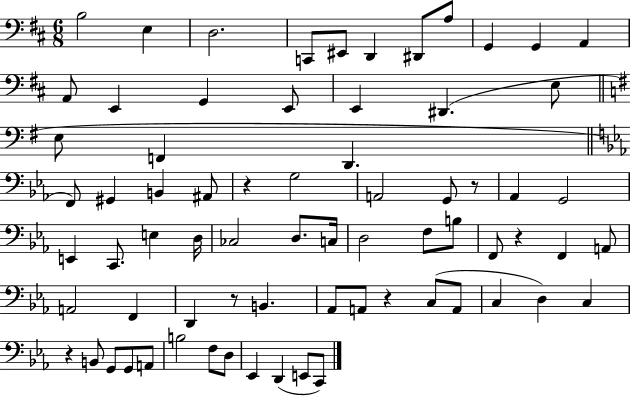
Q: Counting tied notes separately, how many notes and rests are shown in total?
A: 71